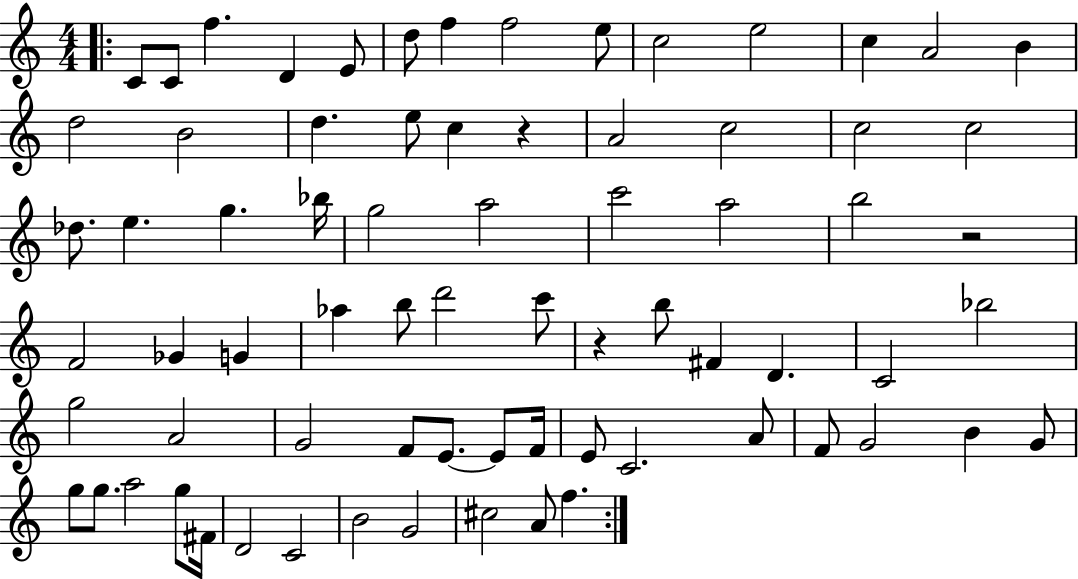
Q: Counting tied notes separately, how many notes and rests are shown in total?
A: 73